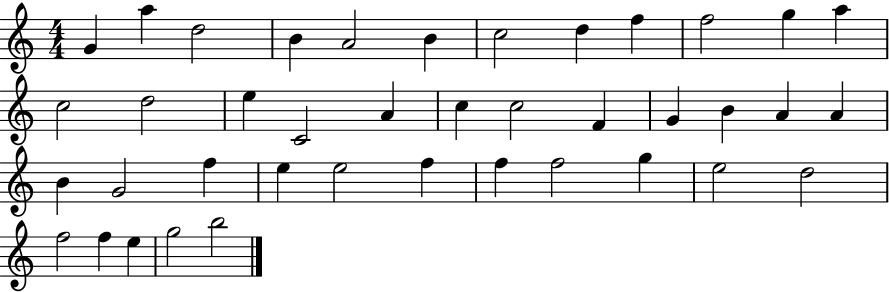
G4/q A5/q D5/h B4/q A4/h B4/q C5/h D5/q F5/q F5/h G5/q A5/q C5/h D5/h E5/q C4/h A4/q C5/q C5/h F4/q G4/q B4/q A4/q A4/q B4/q G4/h F5/q E5/q E5/h F5/q F5/q F5/h G5/q E5/h D5/h F5/h F5/q E5/q G5/h B5/h